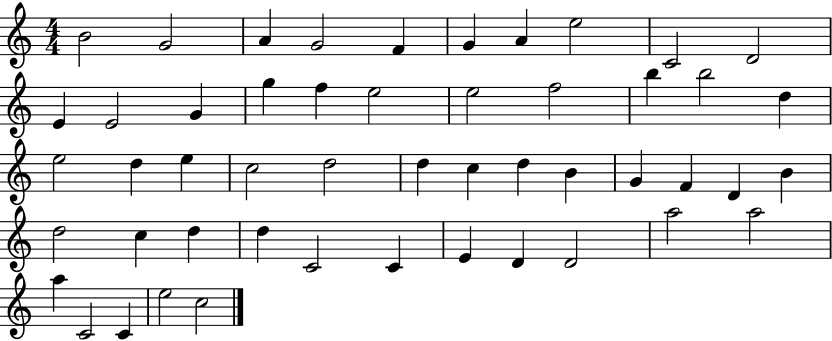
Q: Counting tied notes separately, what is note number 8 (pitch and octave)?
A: E5